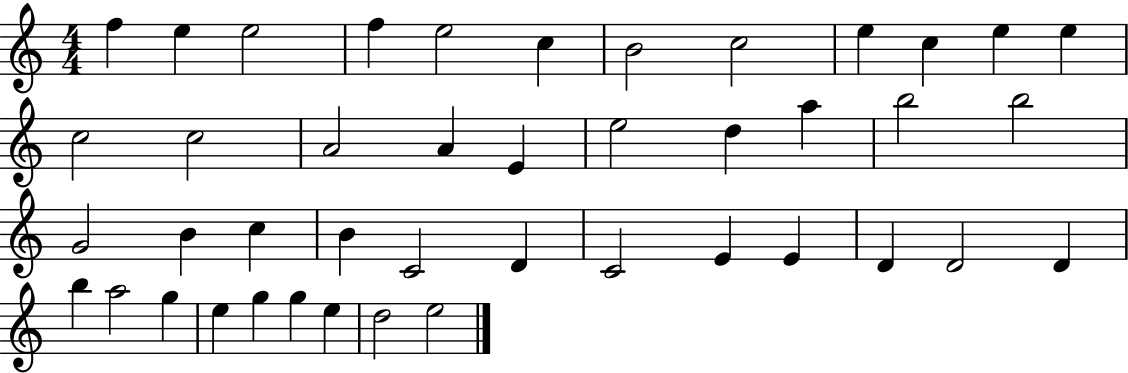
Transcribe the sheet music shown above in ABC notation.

X:1
T:
M:4/4
L:1/8
K:C
f2 e2 e4 | f2 e4 c2 | B4 c4 | e2 c2 e2 e2 |
c4 c4 | A4 A2 E2 | e4 d2 a2 | b4 b4 |
G4 B2 c2 | B2 C4 D2 | C4 E2 E2 | D2 D4 D2 |
b2 a4 g2 | e2 g2 g2 e2 | d4 e4 |]